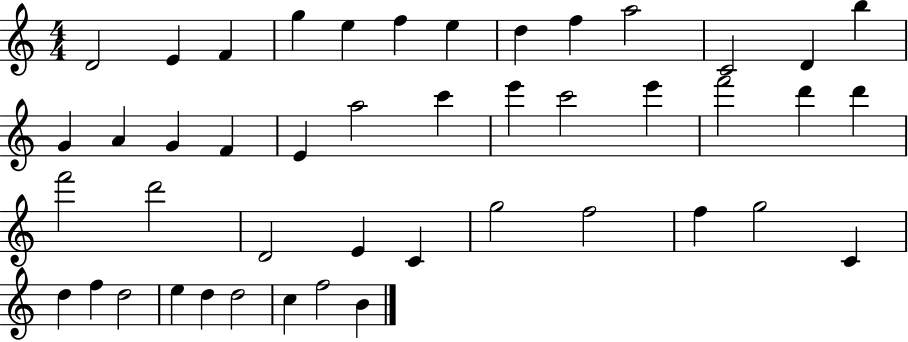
D4/h E4/q F4/q G5/q E5/q F5/q E5/q D5/q F5/q A5/h C4/h D4/q B5/q G4/q A4/q G4/q F4/q E4/q A5/h C6/q E6/q C6/h E6/q F6/h D6/q D6/q F6/h D6/h D4/h E4/q C4/q G5/h F5/h F5/q G5/h C4/q D5/q F5/q D5/h E5/q D5/q D5/h C5/q F5/h B4/q